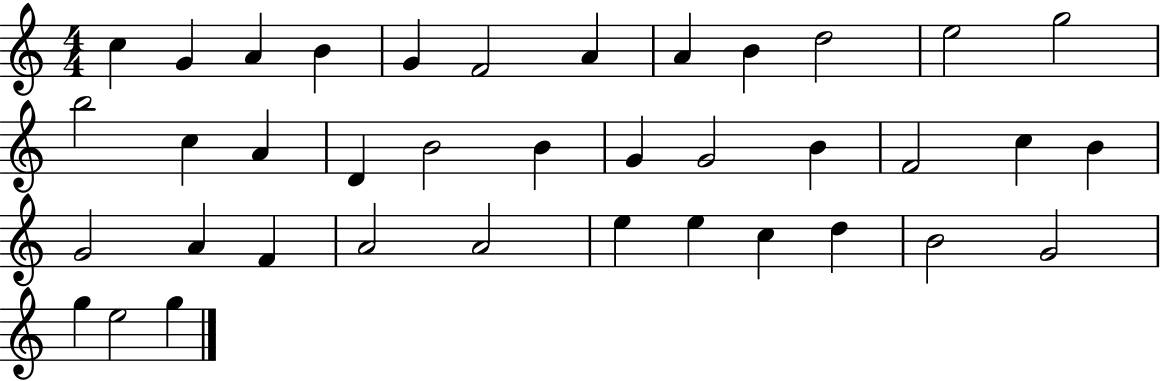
{
  \clef treble
  \numericTimeSignature
  \time 4/4
  \key c \major
  c''4 g'4 a'4 b'4 | g'4 f'2 a'4 | a'4 b'4 d''2 | e''2 g''2 | \break b''2 c''4 a'4 | d'4 b'2 b'4 | g'4 g'2 b'4 | f'2 c''4 b'4 | \break g'2 a'4 f'4 | a'2 a'2 | e''4 e''4 c''4 d''4 | b'2 g'2 | \break g''4 e''2 g''4 | \bar "|."
}